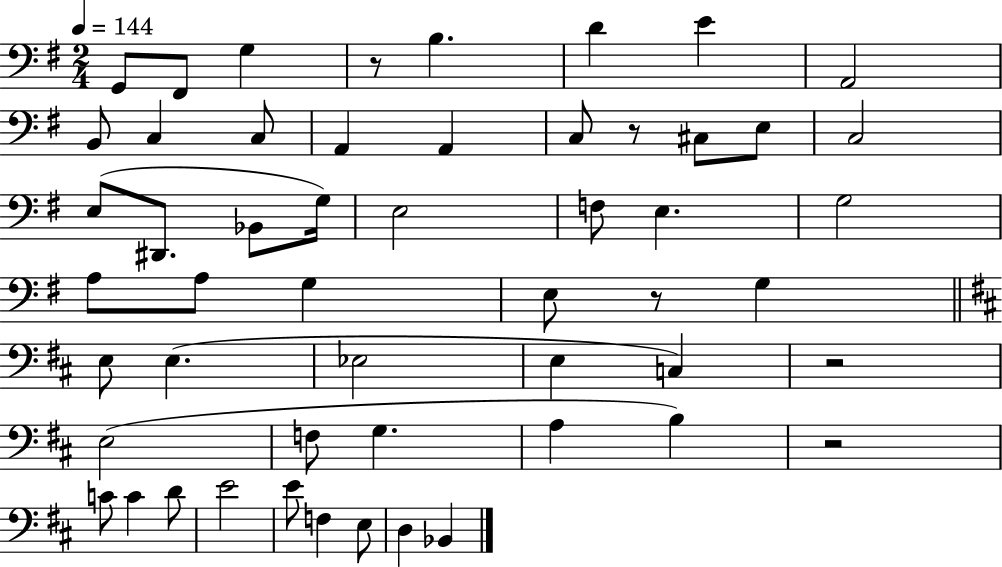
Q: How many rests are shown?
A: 5